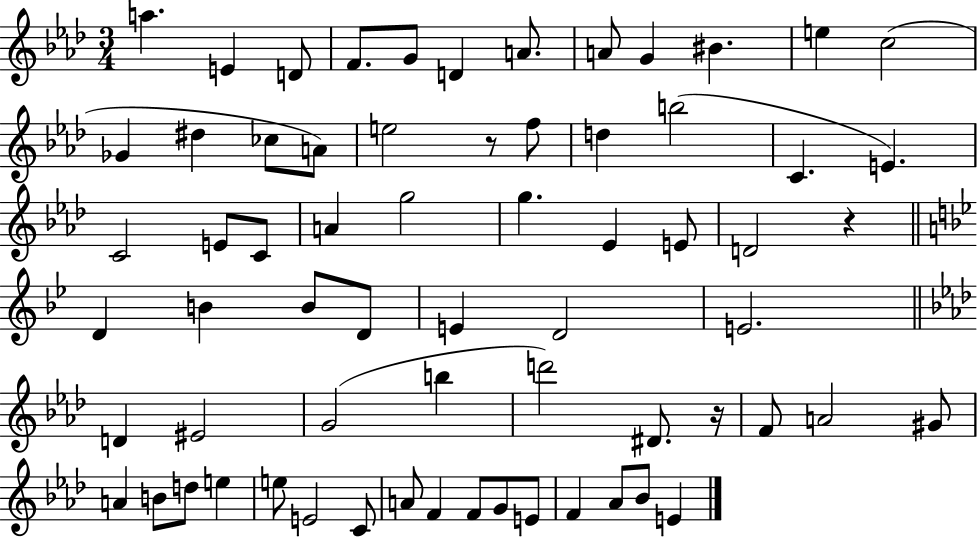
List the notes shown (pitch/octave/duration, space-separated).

A5/q. E4/q D4/e F4/e. G4/e D4/q A4/e. A4/e G4/q B#4/q. E5/q C5/h Gb4/q D#5/q Cb5/e A4/e E5/h R/e F5/e D5/q B5/h C4/q. E4/q. C4/h E4/e C4/e A4/q G5/h G5/q. Eb4/q E4/e D4/h R/q D4/q B4/q B4/e D4/e E4/q D4/h E4/h. D4/q E#4/h G4/h B5/q D6/h D#4/e. R/s F4/e A4/h G#4/e A4/q B4/e D5/e E5/q E5/e E4/h C4/e A4/e F4/q F4/e G4/e E4/e F4/q Ab4/e Bb4/e E4/q